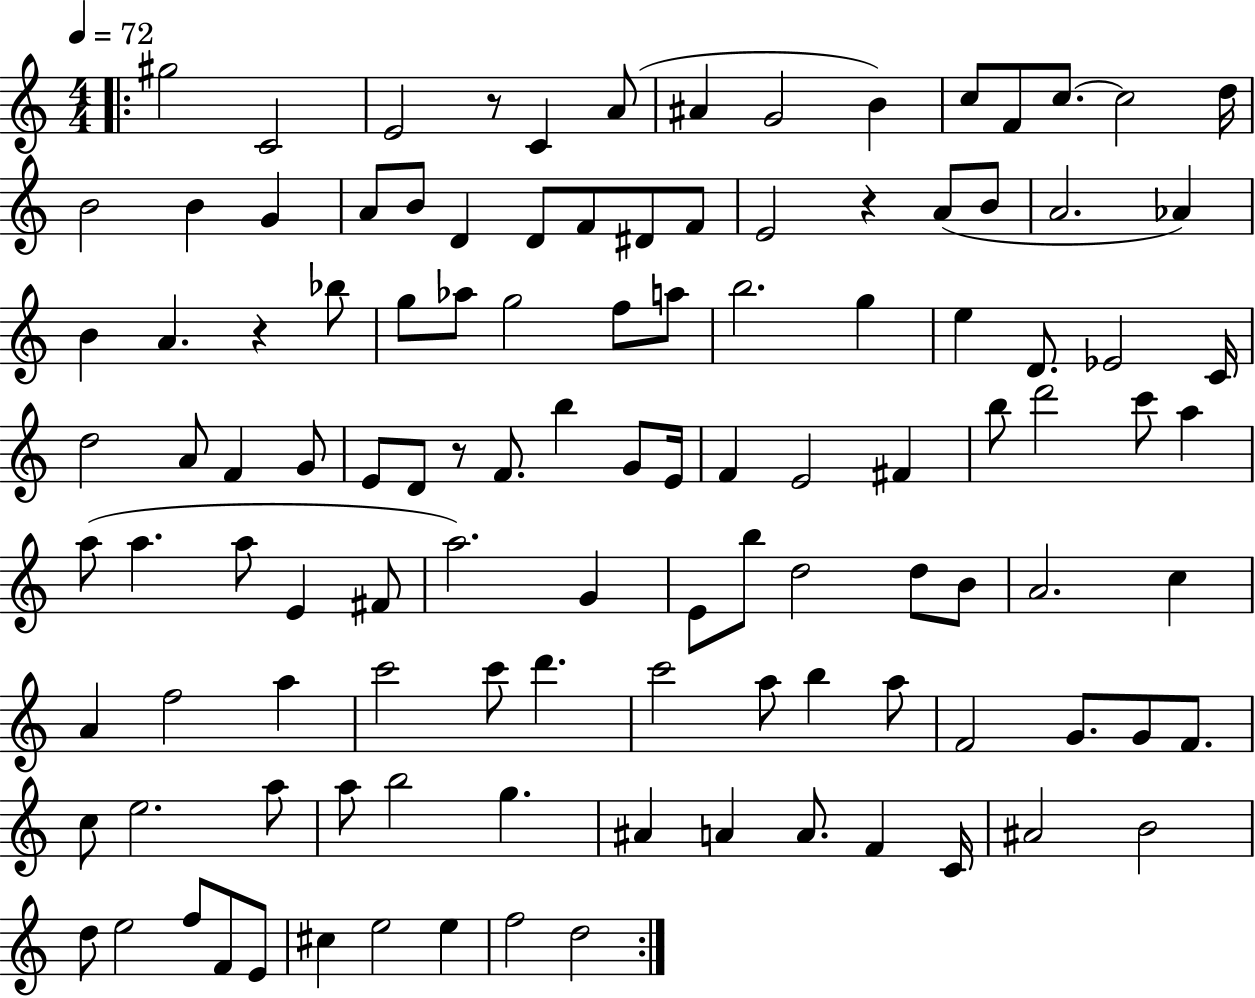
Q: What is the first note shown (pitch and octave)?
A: G#5